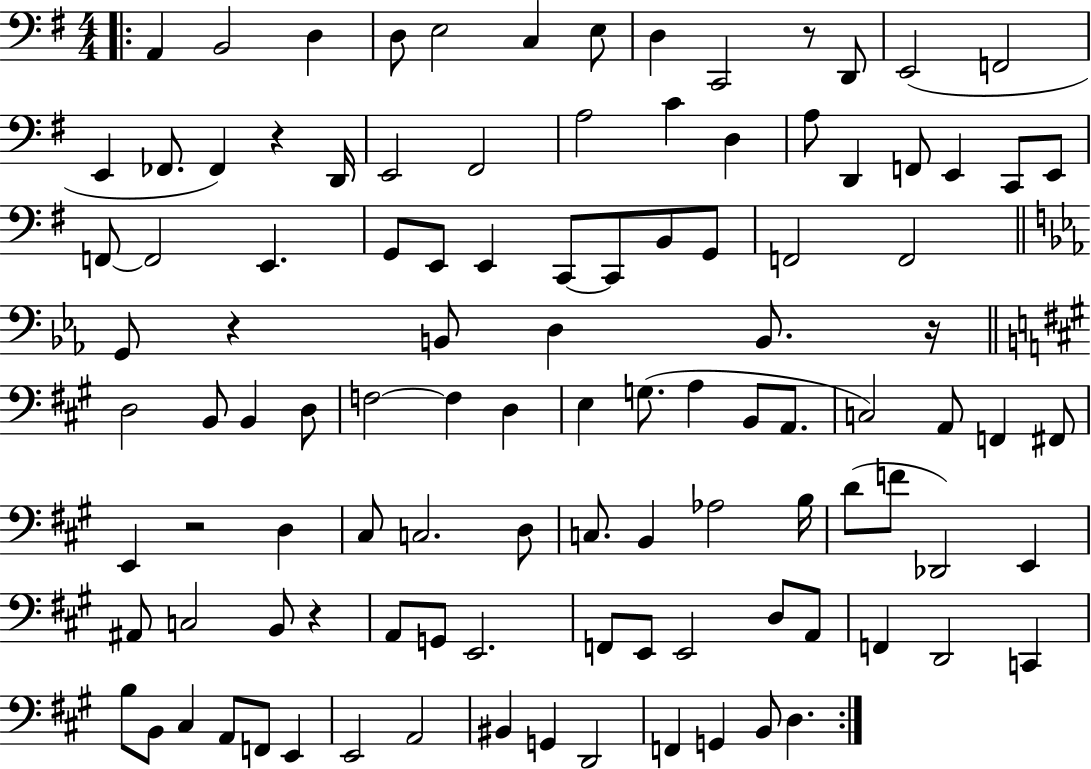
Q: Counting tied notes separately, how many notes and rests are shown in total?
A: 107